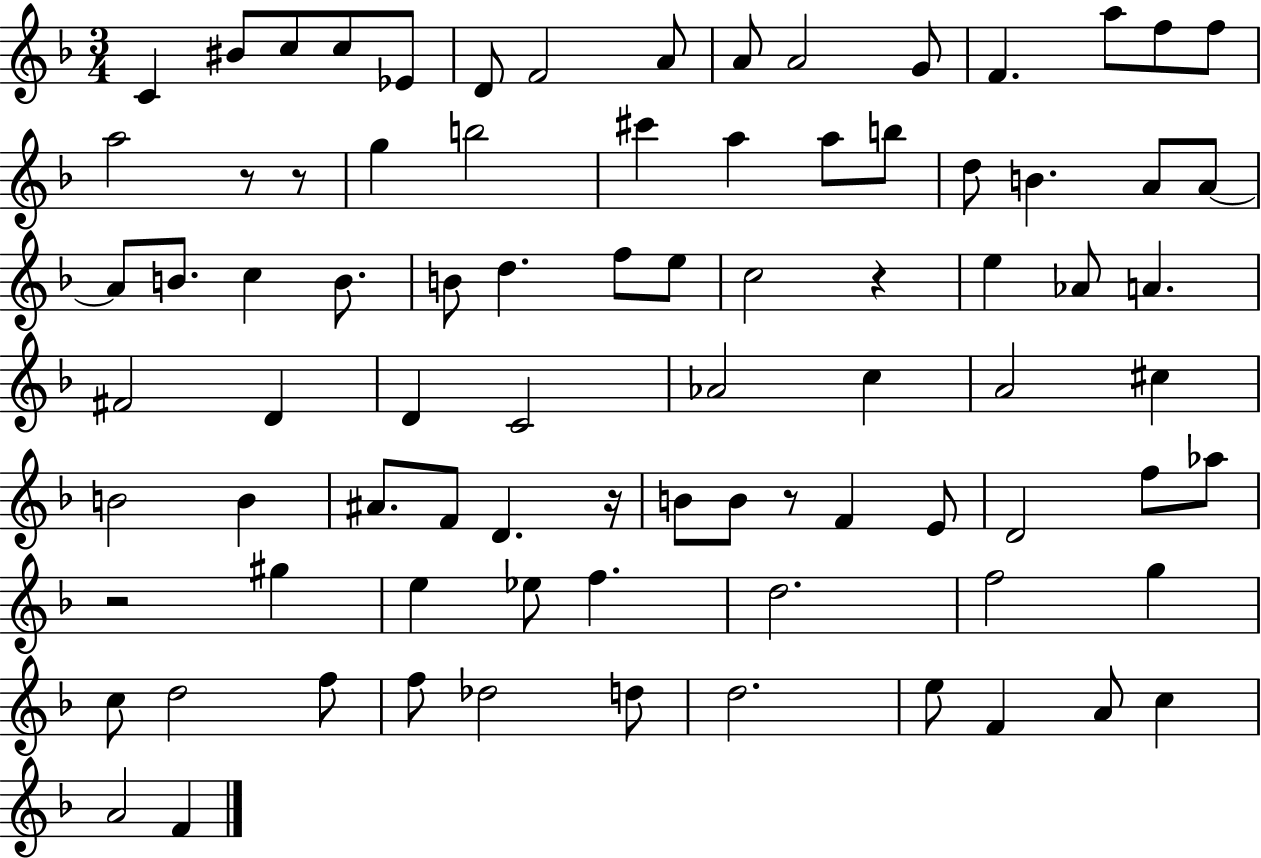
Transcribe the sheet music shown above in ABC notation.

X:1
T:
M:3/4
L:1/8
K:F
C2 ^B c c _E | D F4 A | A A4 G | F3 a f f |
a4 z z | g2 =b4 | ^c'2 a2 a =b | d =B3 A A- |
A =B3/2 c2 =B3/2 | =B d3 f e | c4 z2 | e2 _A =A3 |
^F4 D2 | D2 C4 | _A4 c2 | A4 ^c2 |
=B4 =B2 | ^A3/2 F D3 z/2 | =B =B z F2 E | D4 f _a |
z4 ^g2 | e2 _e f3 | d6 | f4 g2 |
c d4 f | f _d4 =d | d6 | e F2 A c2 |
A4 F2 |]